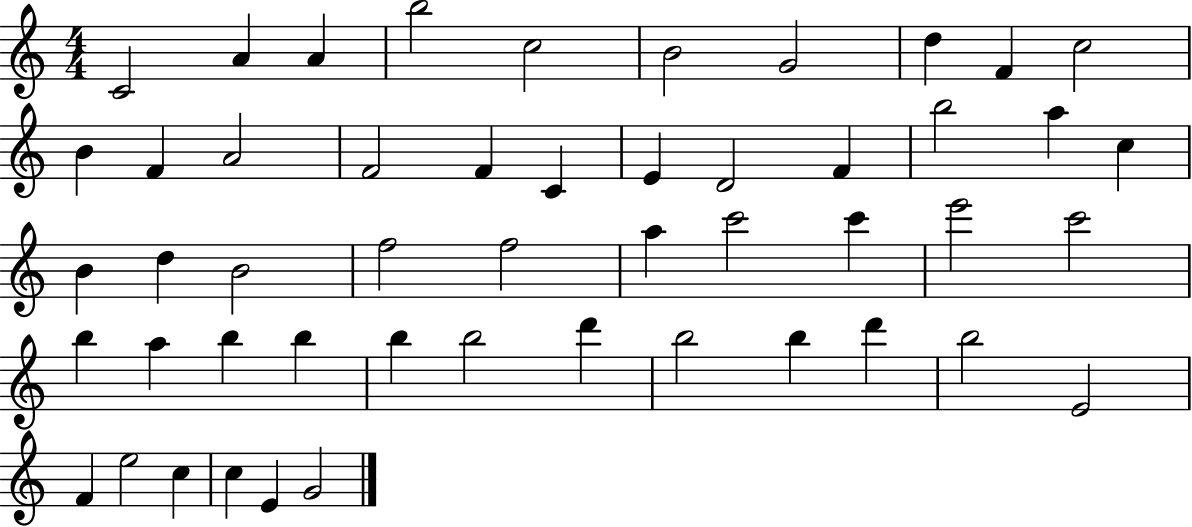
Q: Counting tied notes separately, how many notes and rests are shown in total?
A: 50